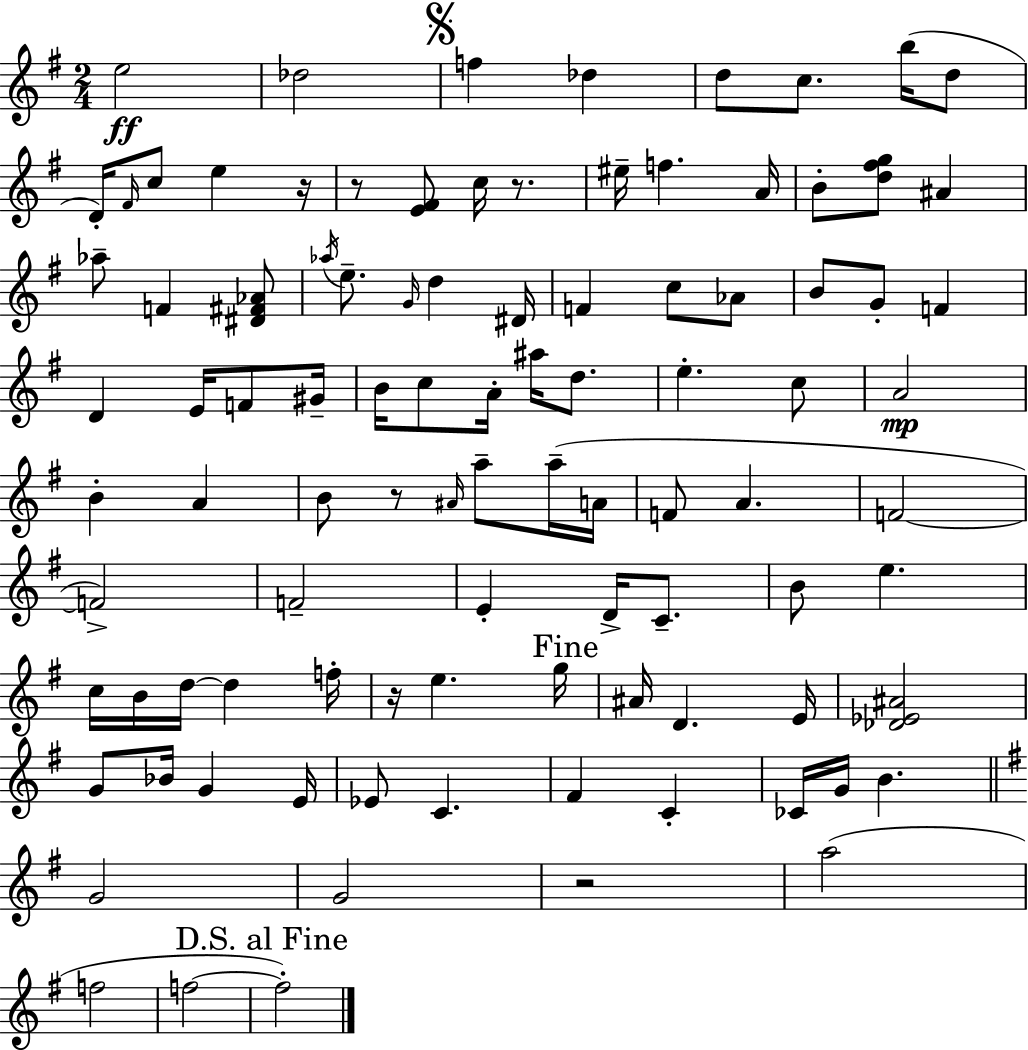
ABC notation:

X:1
T:
M:2/4
L:1/8
K:G
!ff!e4 | _d4 !segno!| =f2 _d2 | d c3/2 (b/2 d |
.D/2) {F/2} c e2 z/2 | z [EF] c/2 z3/2 | !tenuto!^e/2 =f3 A/2 | .B [dfg] ^A2 |
!tenuto!_a =F2 [^D^F_A] | {/_a/2} !tenuto!e3/2 {G/2} d2 ^D/2 | =F2 c _A | B .G =F2 |
D2 E/2 =F !tenuto!^G/2 | B/2 c .A/2 ^a/2 d3/2 | .e3 c | !mp!A4 |
.B2 A2 | B z {^A/2} !tenuto!=a (!tenuto!=a/2 =A/2 | =F A3 | =F4- |
!accent!=F4) | !tenuto!=F4 | .E2 !accent!D/2 !tenuto!C3/2 | B e3 |
c/2 B/2 d/2- d2 .=f/2 | z/2 e3 g/2 "^Fine"| ^A/2 D3 E/2 | [_D_E^A]4 |
G _B/2 G2 E/2 | _E C3 | F2 .C2 | _C/2 G/2 B3 ||
K:G
G4 | G4 | z4 | (a4 |
=f4 | =f4- | .=f4) "^D.S. al Fine"|]